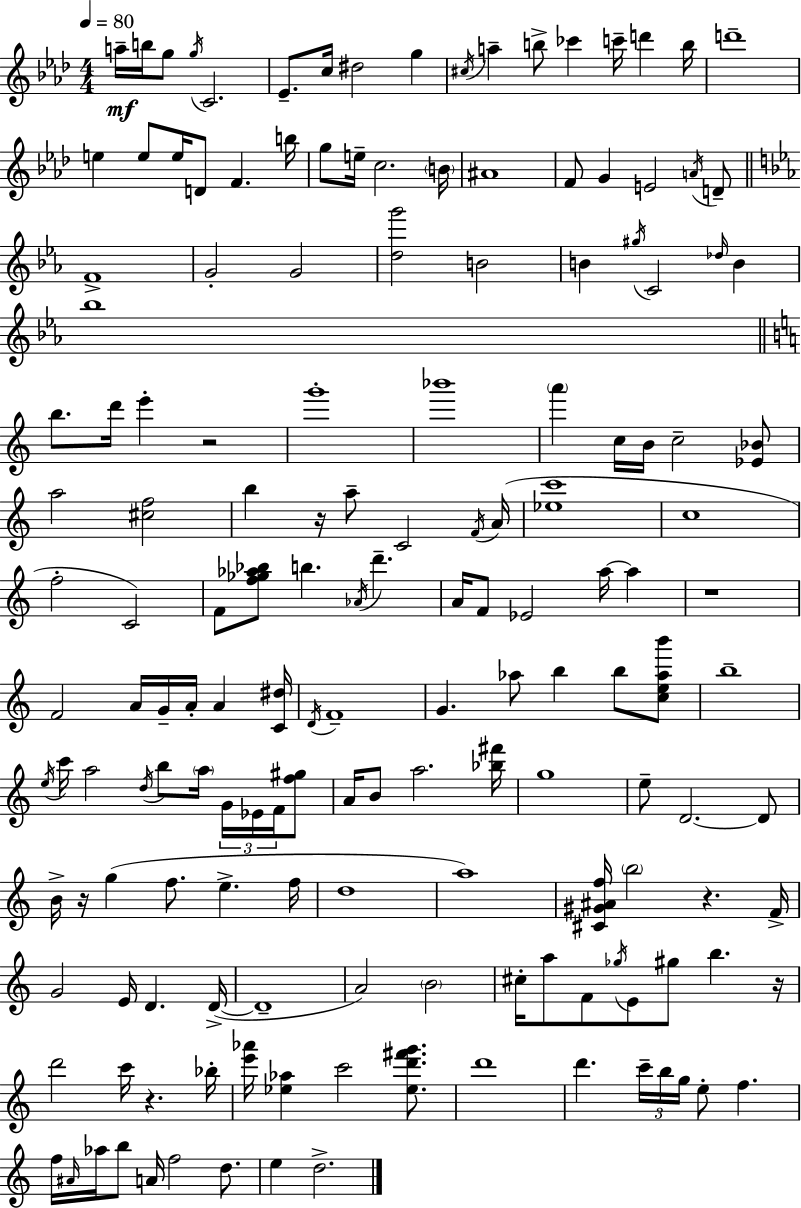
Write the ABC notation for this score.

X:1
T:
M:4/4
L:1/8
Q:1/4=80
K:Ab
!mf!!tenuto!=a/2 =b/2 g {/g/2} C6 | !tenuto!E3/2 c/2 ^d4 g2 | {/^c/2} !tenuto!=a2 !accent!=b _c'2 !tenuto!=c'/2 =d'2 =b/2 | !tenuto!=d'8 |
=e2 =e =e/2 =D F3 =b/2 | g !tenuto!=e/2 c6 =B/2 | ^A8 | F G2 =E4 {/=A/2} !tenuto!=D ||
K:Cm
!accent!F8 | .G4 G4 | [dg']4 =B4 | =B2 {/^g/2} C4 {_d/2} =B2 |
b8 ||
K:C
b3/2 d'/2 .e'2 z4 | .g'8 | _b'8 | a'2 c/2 B/2 !tenuto!c4 [_E_B] |
a4 [^cf]4 | b2 z/2 !tenuto!a C4 {/F/2} (A/2 | [_ec']8 | c8 |
.f4 C4) | F [f_g_a_b] =b3 {/_A/2} !tenuto!d'3 | A/2 F _E4 a/2- a2 | z8 |
F4 A/2 !tenuto!G/2 .A/2 A2 [C^d]/2 | {/D/2} !tenuto!F8 | G3 _a b2 b [ce_ab'] | !tenuto!b8 |
{/e/2} c'/2 a4 {/d/2} b a/2 (3G/2 _E/2 F/2 [f^g] | A/2 B a6 [_b^f']/2 | g8 | !tenuto!e D6- D |
!accent!B/2 z/2 (g2 f3/2 !accent!e3 f/2 | d8 | a8) | [^C^G^Af]/2 b4 z3 !accent!F/2 |
G4 E/2 D3 (!accent!D/2- | !tenuto!D8 | A4) B4 | .^c/2 a F {/_g/2} E ^g b3 z/2 |
d'4 c'/2 z3 ._b/2 | [e'_a']/2 [_e_a]2 c'4 [_ed'^f'g']3/2 | d'8 | d'3 (3!tenuto!c'/2 b/2 g/2 .e f3 |
f/2 {^A/2} _a/2 b =A/2 f4 d3/2 | e2 !accent!d6 |]